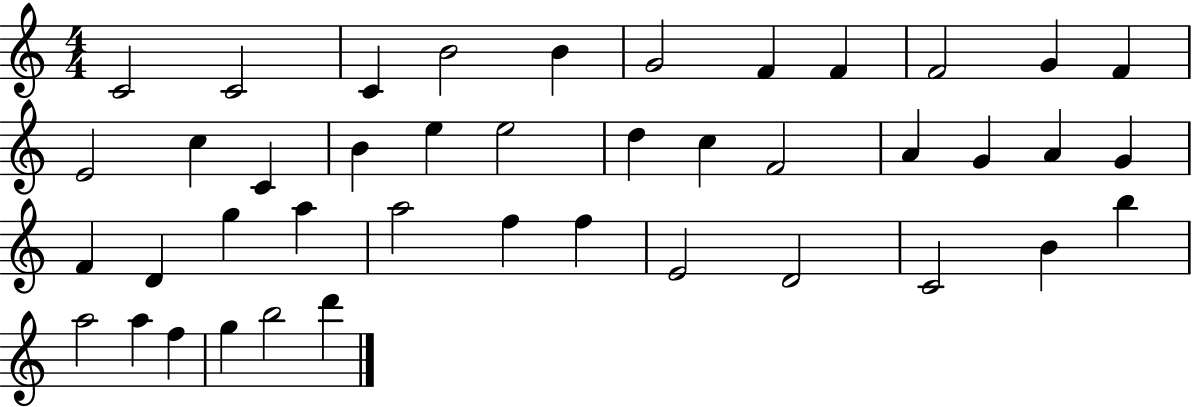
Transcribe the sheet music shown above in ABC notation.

X:1
T:
M:4/4
L:1/8
K:C
C4 C4 | C2 B4 B2 | G4 F2 F2 | F4 G2 F2 |
E4 c2 C2 | B2 e2 e4 | d2 c2 F4 | A2 G2 A2 G2 |
F2 D2 g2 a2 | a4 f2 f2 | E4 D4 | C4 B2 b2 |
a4 a2 f2 | g2 b4 d'2 |]